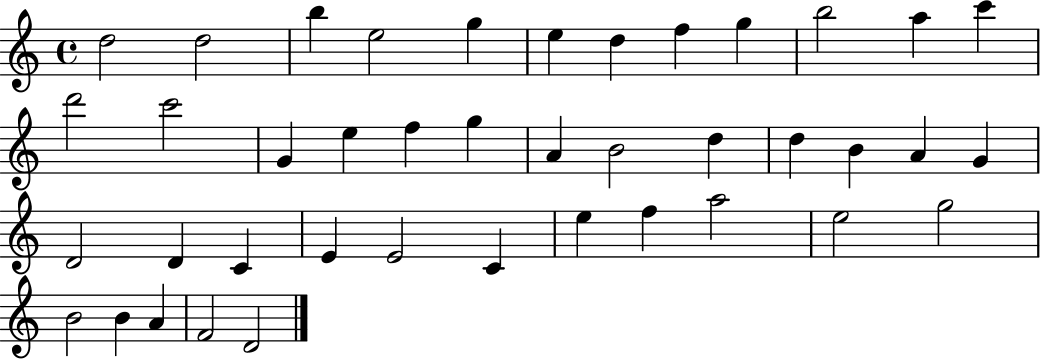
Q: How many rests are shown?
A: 0